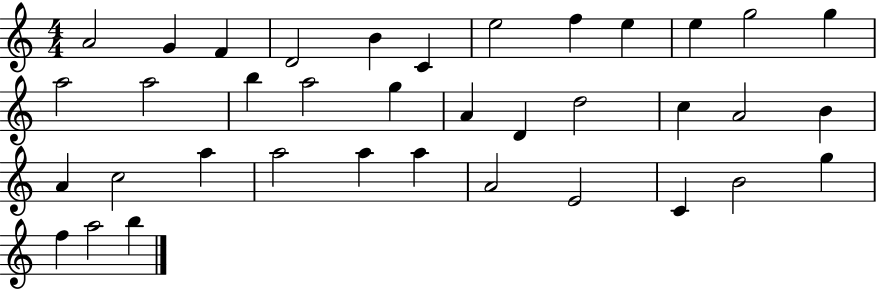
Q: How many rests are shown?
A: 0